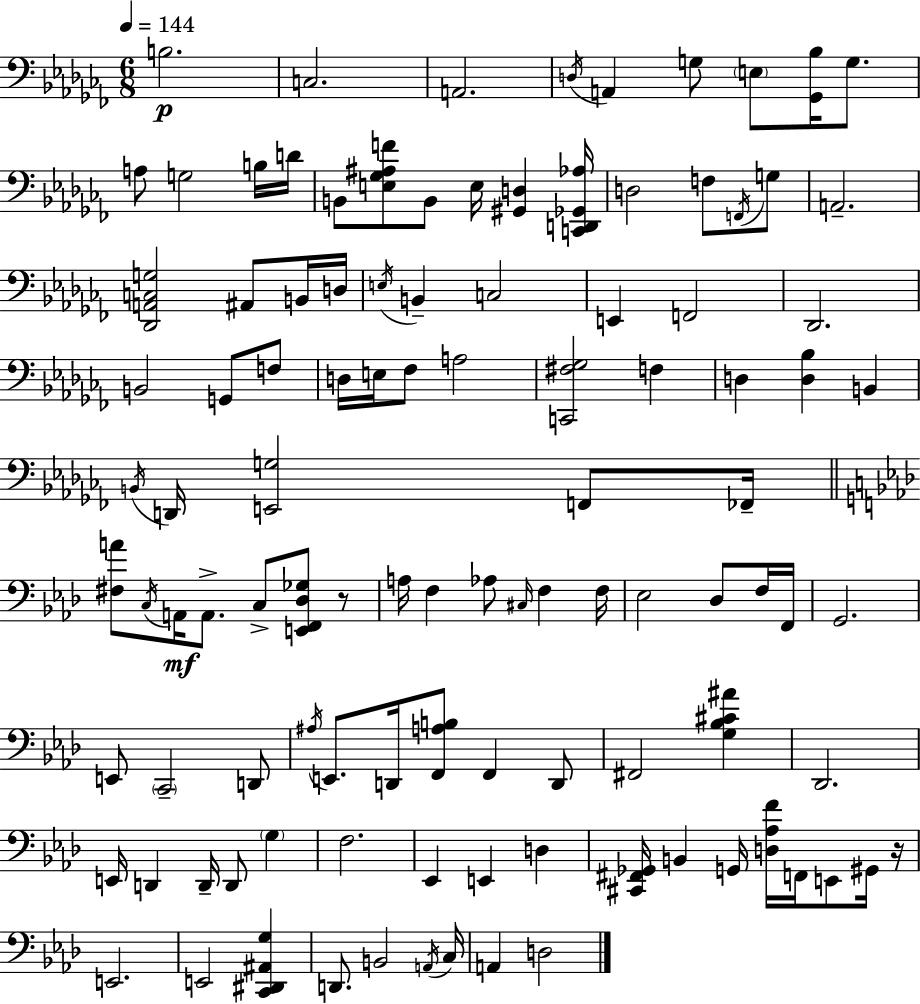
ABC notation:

X:1
T:
M:6/8
L:1/8
Q:1/4=144
K:Abm clef=bass
!p!=B,6 | =C,6 | =A,,6 | {/=D,/2} =A,,2 =G, =E, [_G,,B,]/2 =G,3/2 |
=A, =G,4 =B,/2 =D/2 | =B,, [=E,G,^A,=F] =B,, =E,/2 [^G,,=D,]2 [=C,,=D,,_G,,_A,]/2 | =D,4 =F, {/=F,,/2} =G, | !tenuto!=A,,6 |
[D,,=A,,=C,=G,]4 ^A,, =B,,/2 =D,/2 | {/=E,/2} !tenuto!=B,,2 =C,4 | =E,,2 =F,,4 | D,,6 |
=B,,4 =G,, =F, | =D,/2 =E,/2 F, =A,4 | [=C,,^F,G,]4 =F,2 | =D,2 [=D,B,]2 =B,,2 |
{/=B,,/2} =D,,/2 [=E,,=G,]4 =F,, !tenuto!_F,,/2 ||
K:Ab clef=bass
[^F,=A] {/C,/2} !mf!=A,,/2 !accent!=A,,3/2 !accent!C, [=E,,=F,,D,_G,] z | =A,/2 F,2 _A, {^C,/2} F,2 F,/2 | E,4 D, F,/2 F,,/2 | G,,6 |
=E,, !tenuto!C,,4 =D,, | {/^A,/2} =E,,3/2 =D,,/2 [F,,=A,=B,] F,,2 =D,, | ^F,,4 [G,B,^C^A]2 | D,,6 |
=E,,/2 =D,,2 !tenuto!=D,,/2 =D,, G,2 | F,6 | E,,2 =E,,2 =D,2 | [^C,,^F,,_G,,]/2 =B,,2 =G,,/2 [=D,A,=F]/2 =F,,/2 =E,, ^G,,/2 z/2 |
=E,,6 | =E,,4 [C,,^D,,^A,,G,]2 | =D,,3/2 =B,,4 {/=A,,/2} C,/2 | =A,,2 =D,4 |]